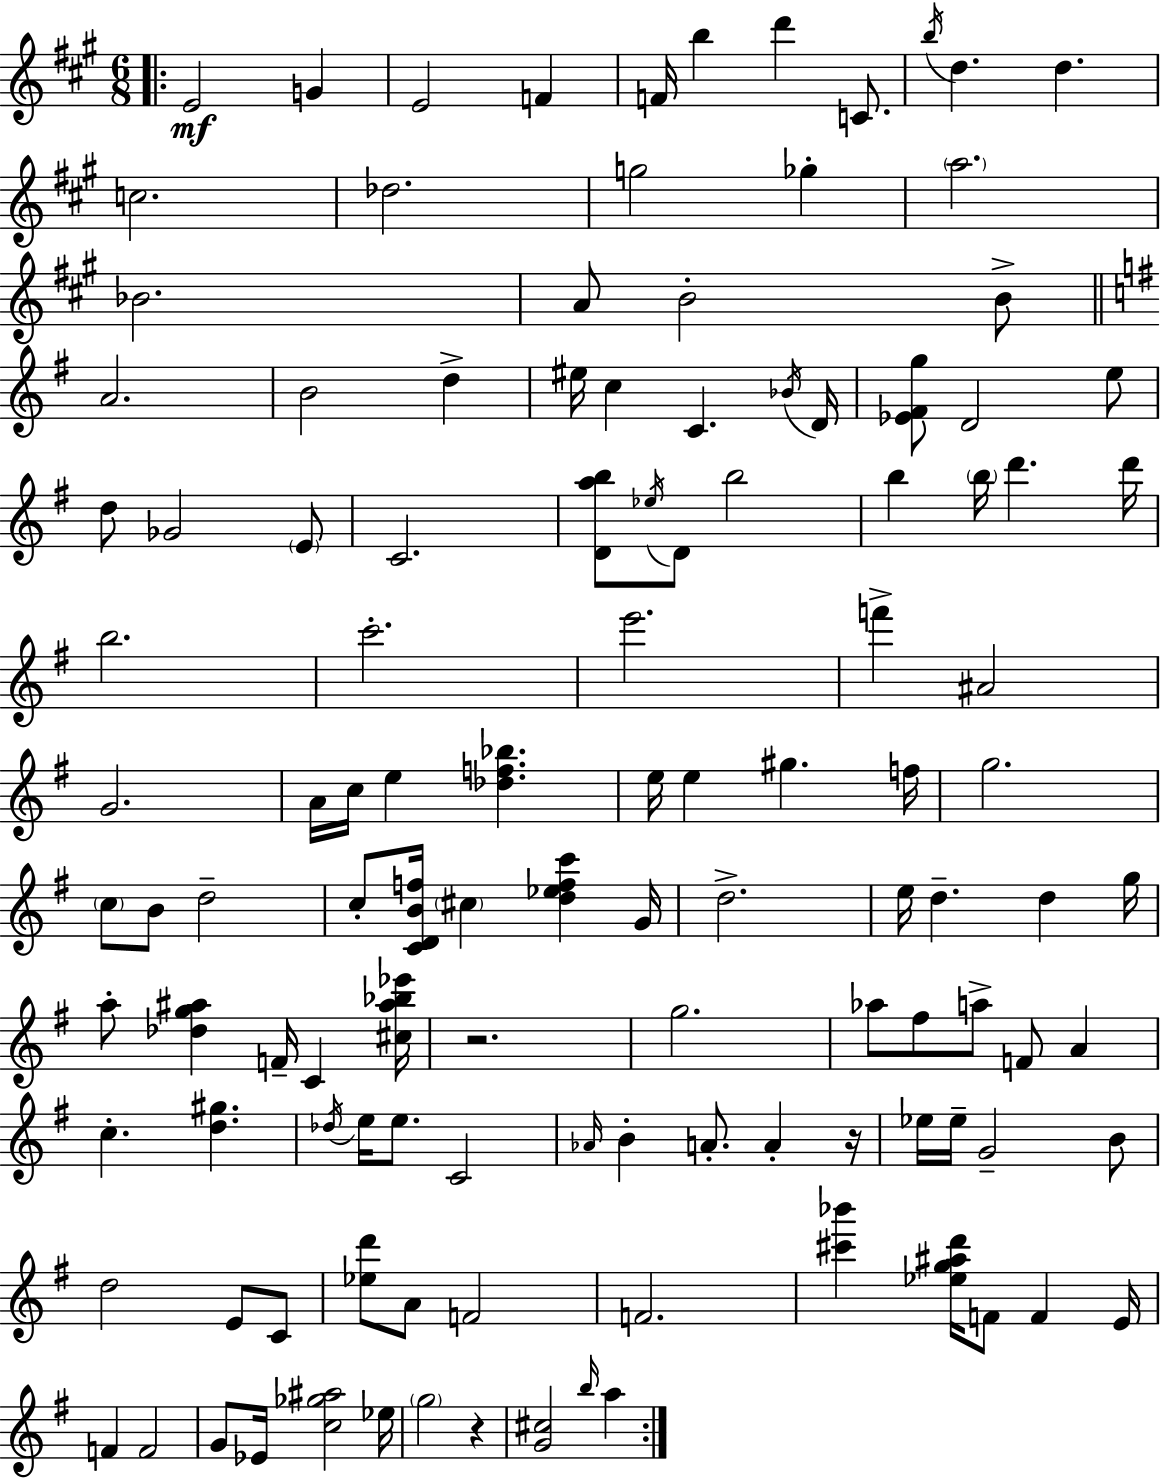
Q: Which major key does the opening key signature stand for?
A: A major